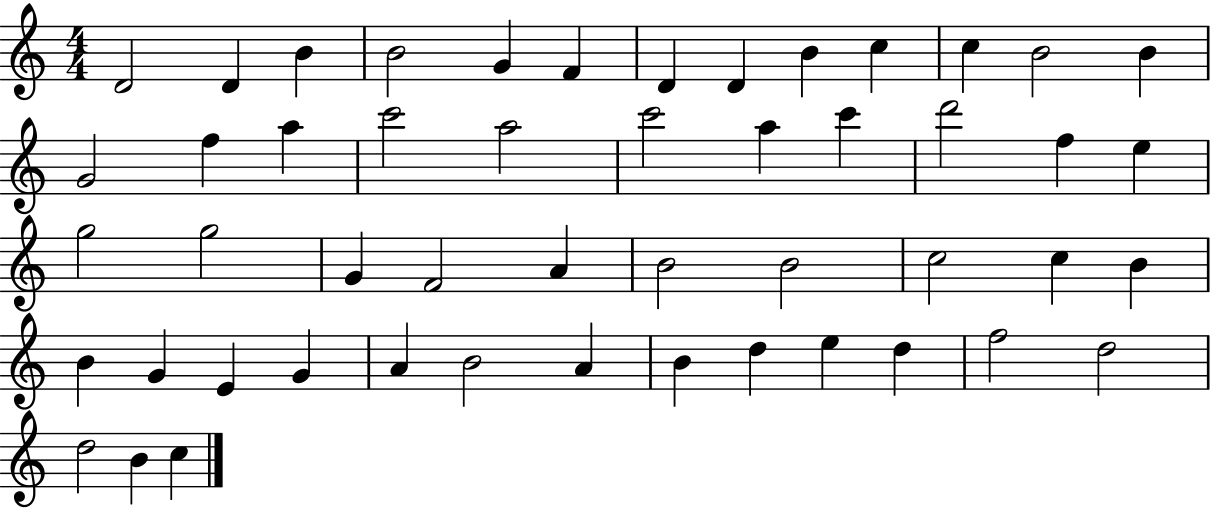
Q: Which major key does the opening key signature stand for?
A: C major